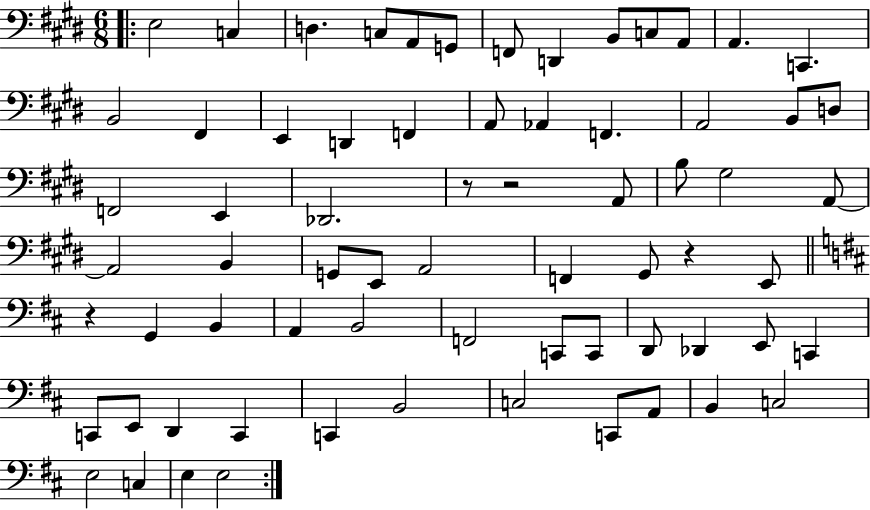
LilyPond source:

{
  \clef bass
  \numericTimeSignature
  \time 6/8
  \key e \major
  \repeat volta 2 { \bar ".|:" e2 c4 | d4. c8 a,8 g,8 | f,8 d,4 b,8 c8 a,8 | a,4. c,4. | \break b,2 fis,4 | e,4 d,4 f,4 | a,8 aes,4 f,4. | a,2 b,8 d8 | \break f,2 e,4 | des,2. | r8 r2 a,8 | b8 gis2 a,8~ | \break a,2 b,4 | g,8 e,8 a,2 | f,4 gis,8 r4 e,8 | \bar "||" \break \key d \major r4 g,4 b,4 | a,4 b,2 | f,2 c,8 c,8 | d,8 des,4 e,8 c,4 | \break c,8 e,8 d,4 c,4 | c,4 b,2 | c2 c,8 a,8 | b,4 c2 | \break e2 c4 | e4 e2 | }
}